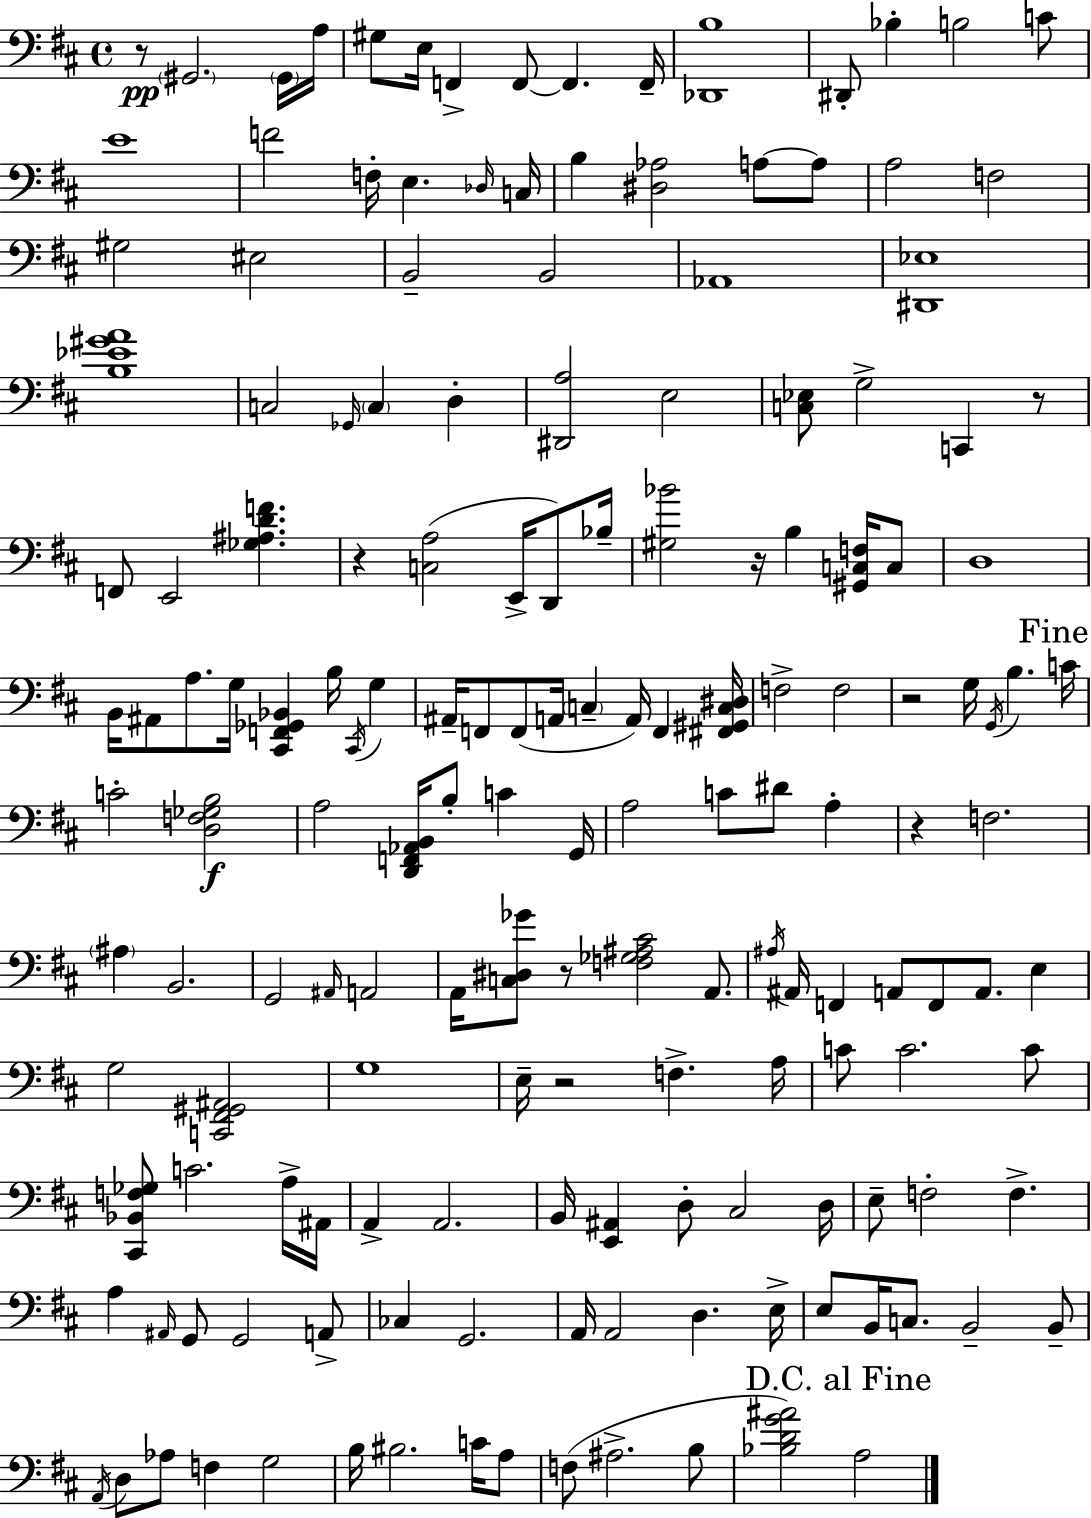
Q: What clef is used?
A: bass